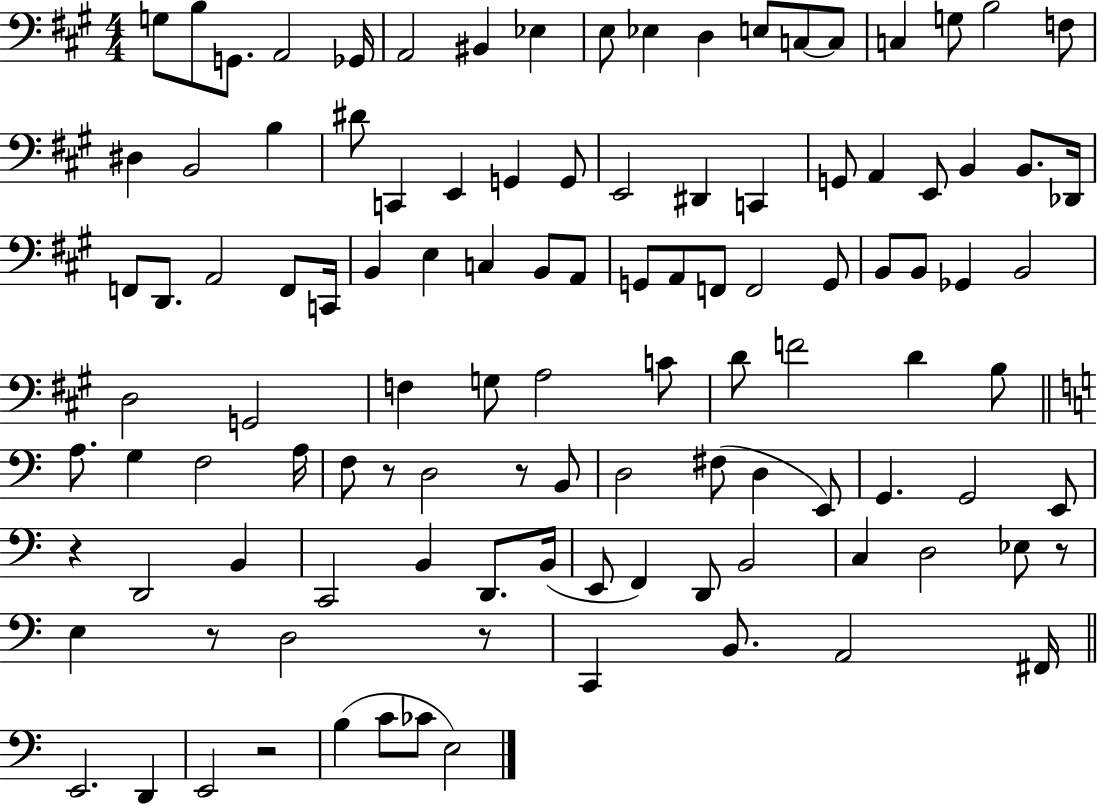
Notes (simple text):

G3/e B3/e G2/e. A2/h Gb2/s A2/h B#2/q Eb3/q E3/e Eb3/q D3/q E3/e C3/e C3/e C3/q G3/e B3/h F3/e D#3/q B2/h B3/q D#4/e C2/q E2/q G2/q G2/e E2/h D#2/q C2/q G2/e A2/q E2/e B2/q B2/e. Db2/s F2/e D2/e. A2/h F2/e C2/s B2/q E3/q C3/q B2/e A2/e G2/e A2/e F2/e F2/h G2/e B2/e B2/e Gb2/q B2/h D3/h G2/h F3/q G3/e A3/h C4/e D4/e F4/h D4/q B3/e A3/e. G3/q F3/h A3/s F3/e R/e D3/h R/e B2/e D3/h F#3/e D3/q E2/e G2/q. G2/h E2/e R/q D2/h B2/q C2/h B2/q D2/e. B2/s E2/e F2/q D2/e B2/h C3/q D3/h Eb3/e R/e E3/q R/e D3/h R/e C2/q B2/e. A2/h F#2/s E2/h. D2/q E2/h R/h B3/q C4/e Cb4/e E3/h